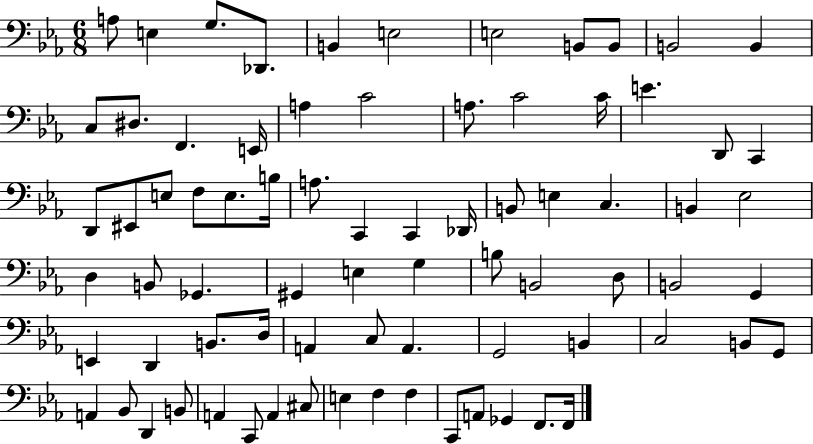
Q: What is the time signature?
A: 6/8